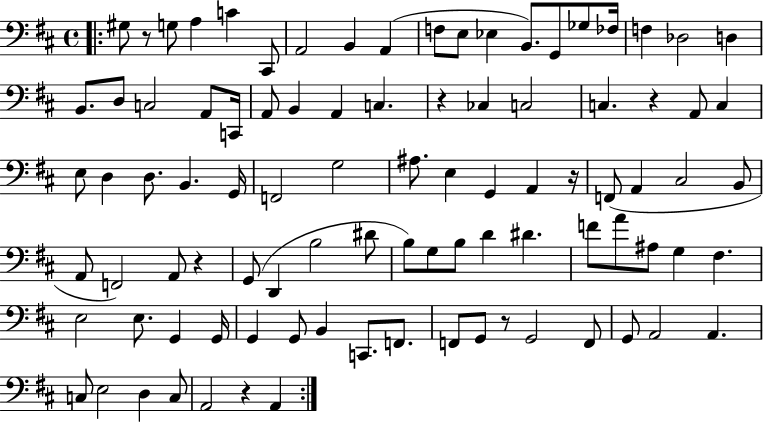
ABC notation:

X:1
T:
M:C
L:1/8
K:D clef=bass
|: ^G, z =G, A,2 =C2 ^C,, | A,,4 B,,2 (A,,2 | =F, E, _E,2 B,,3/2) G,, _G, _F,/2 | =F,2 _D,4 =D,2 |
B,,3/2 D, =C,4 A,, =C,,/2 | A,, B,,2 A,,2 =C,3 | z2 _C,2 =C,4 | =C,3 z2 A,, =C,2 |
E, D,2 D,3/2 B,,3 G,,/2 | =F,,4 G,4 | ^A,3/2 E,2 G,,2 =A,,2 z/2 | (=F,, A,,2 C,4 B,, |
A,, =F,,4) A,, z2 | (G,, D,,2 B,4 ^D | B,) G, B, D2 ^D3 | =F A ^A, G,2 ^F,3 |
E,4 E,3/2 G,,2 G,,/2 | G,,2 G,, B,,2 =C,,3/2 =F,,3/2 | =F,, G,, z G,,4 =F,, | G,, A,,4 A,,3 |
=C, E,4 D,2 =C, | A,,4 z2 A,,2 :|